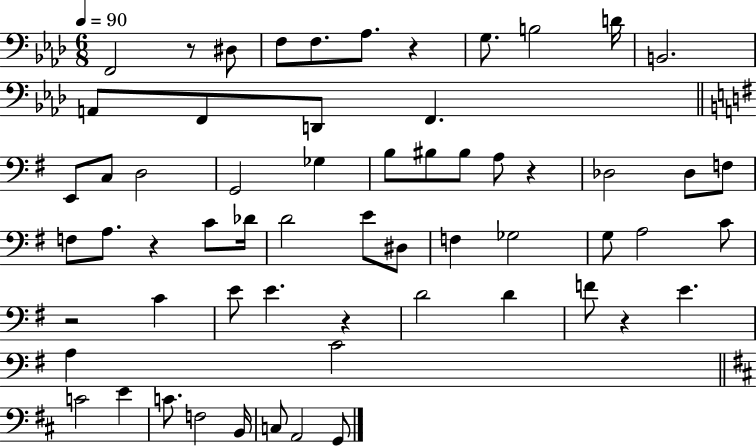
{
  \clef bass
  \numericTimeSignature
  \time 6/8
  \key aes \major
  \tempo 4 = 90
  f,2 r8 dis8 | f8 f8. aes8. r4 | g8. b2 d'16 | b,2. | \break a,8 f,8 d,8 f,4. | \bar "||" \break \key g \major e,8 c8 d2 | g,2 ges4 | b8 bis8 bis8 a8 r4 | des2 des8 f8 | \break f8 a8. r4 c'8 des'16 | d'2 e'8 dis8 | f4 ges2 | g8 a2 c'8 | \break r2 c'4 | e'8 e'4. r4 | d'2 d'4 | f'8 r4 e'4. | \break a4 c'2 | \bar "||" \break \key b \minor c'2 e'4 | c'8. f2 b,16 | c8 a,2 g,8 | \bar "|."
}